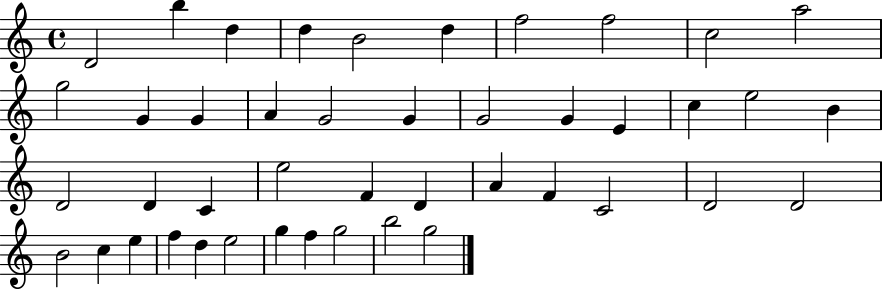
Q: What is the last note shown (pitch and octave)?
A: G5